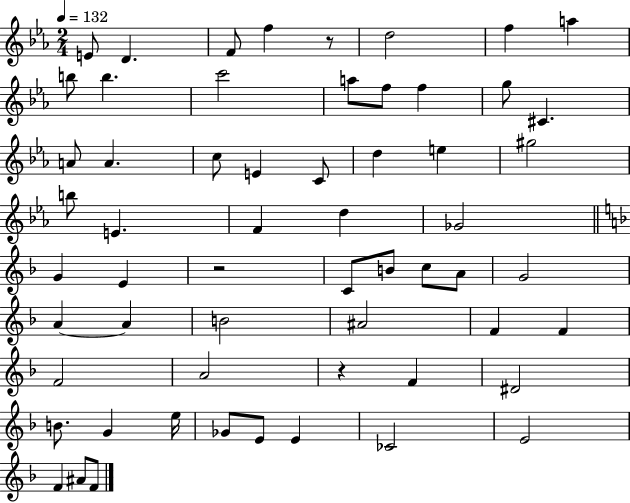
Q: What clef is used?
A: treble